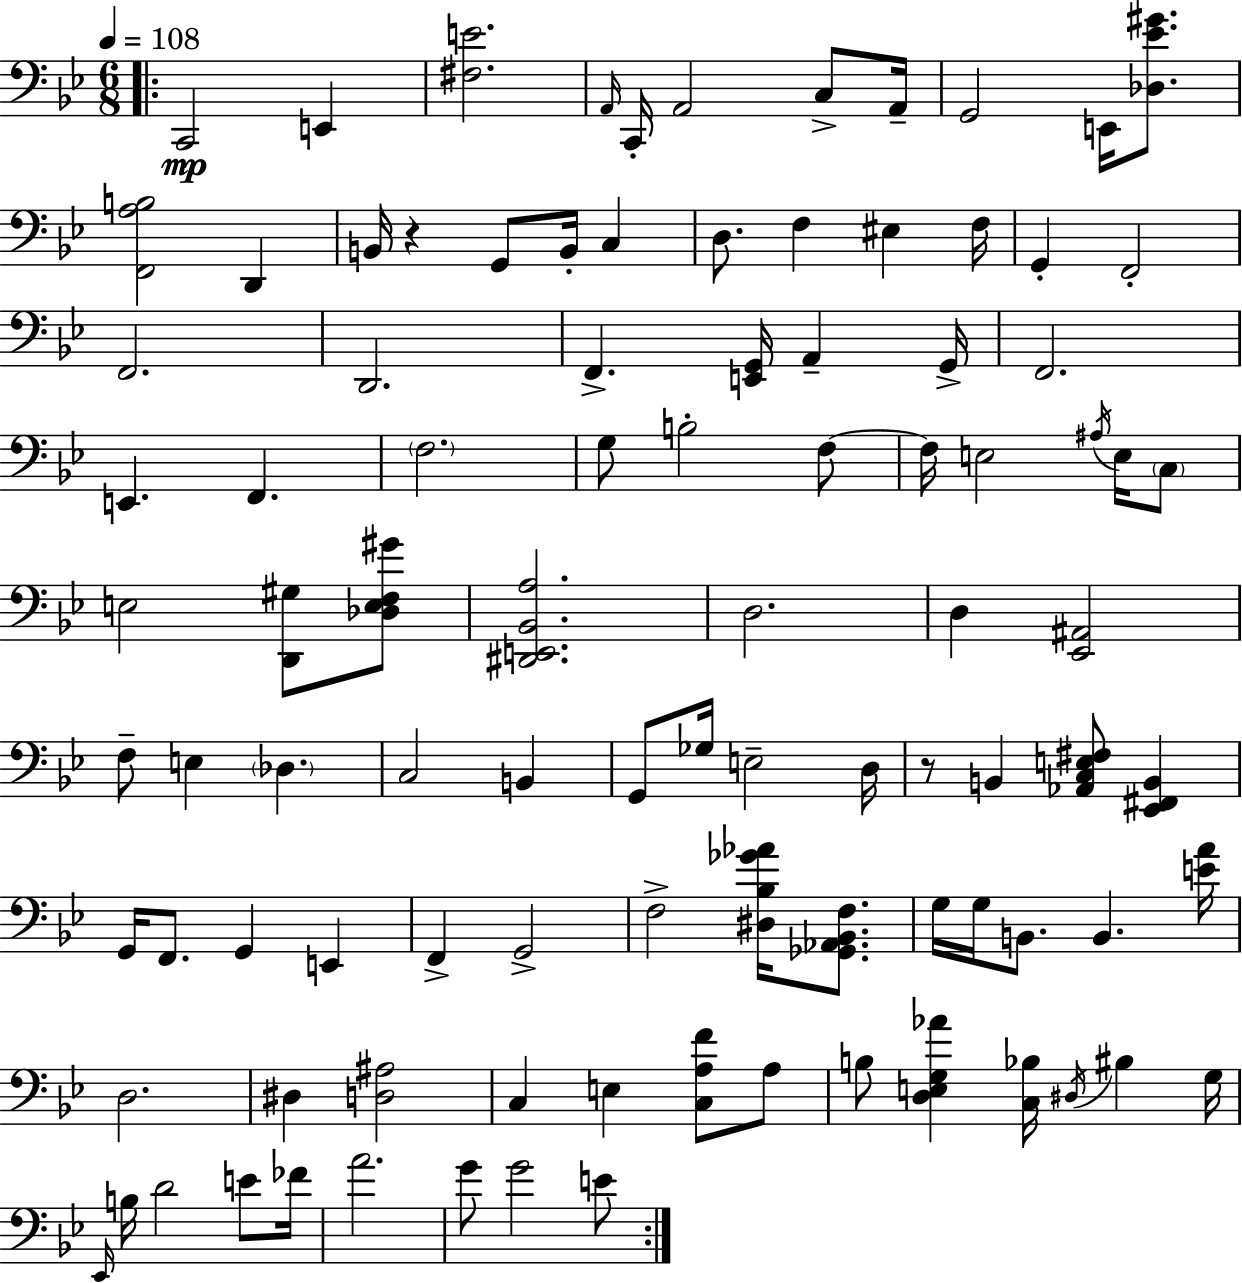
C2/h E2/q [F#3,E4]/h. {A2/s} C2/s A2/h C3/e A2/s G2/h E2/s [Db3,Eb4,G#4]/e. [F2,A3,B3]/h D2/q B2/s R/q G2/e B2/s C3/q D3/e. F3/q E#3/q F3/s G2/q F2/h F2/h. D2/h. F2/q. [E2,G2]/s A2/q G2/s F2/h. E2/q. F2/q. F3/h. G3/e B3/h F3/e F3/s E3/h {A#3/s} E3/s C3/e E3/h [D2,G#3]/e [Db3,E3,F3,G#4]/e [D#2,E2,Bb2,A3]/h. D3/h. D3/q [Eb2,A#2]/h F3/e E3/q Db3/q. C3/h B2/q G2/e Gb3/s E3/h D3/s R/e B2/q [Ab2,C3,E3,F#3]/e [Eb2,F#2,B2]/q G2/s F2/e. G2/q E2/q F2/q G2/h F3/h [D#3,Bb3,Gb4,Ab4]/s [Gb2,Ab2,Bb2,F3]/e. G3/s G3/s B2/e. B2/q. [E4,A4]/s D3/h. D#3/q [D3,A#3]/h C3/q E3/q [C3,A3,F4]/e A3/e B3/e [D3,E3,G3,Ab4]/q [C3,Bb3]/s {D#3/s} B#3/q G3/s {Eb2/s} B3/s D4/h E4/e Fb4/s A4/h. G4/e G4/h E4/e